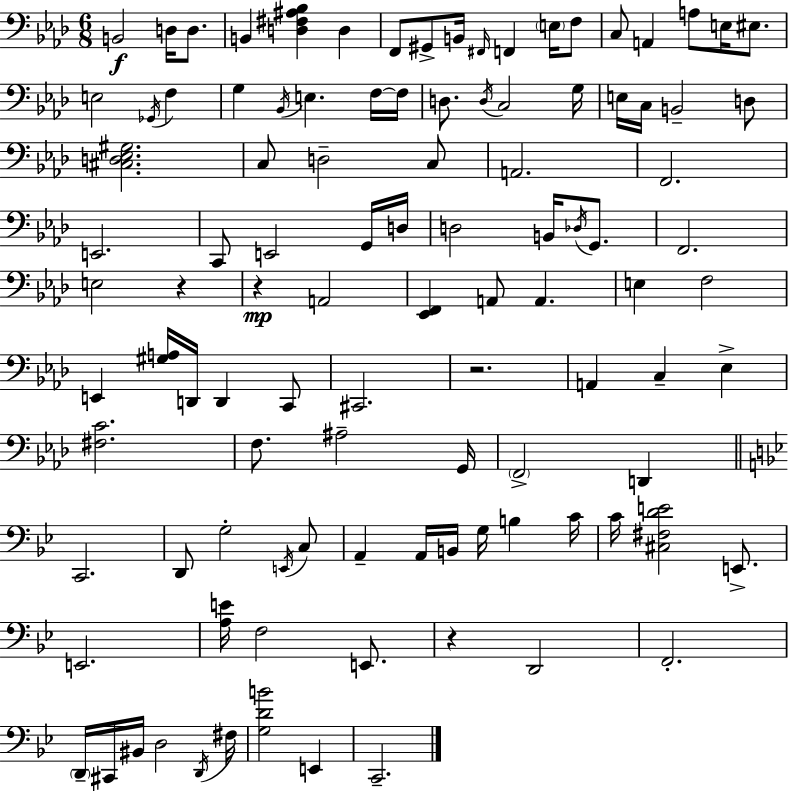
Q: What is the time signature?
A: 6/8